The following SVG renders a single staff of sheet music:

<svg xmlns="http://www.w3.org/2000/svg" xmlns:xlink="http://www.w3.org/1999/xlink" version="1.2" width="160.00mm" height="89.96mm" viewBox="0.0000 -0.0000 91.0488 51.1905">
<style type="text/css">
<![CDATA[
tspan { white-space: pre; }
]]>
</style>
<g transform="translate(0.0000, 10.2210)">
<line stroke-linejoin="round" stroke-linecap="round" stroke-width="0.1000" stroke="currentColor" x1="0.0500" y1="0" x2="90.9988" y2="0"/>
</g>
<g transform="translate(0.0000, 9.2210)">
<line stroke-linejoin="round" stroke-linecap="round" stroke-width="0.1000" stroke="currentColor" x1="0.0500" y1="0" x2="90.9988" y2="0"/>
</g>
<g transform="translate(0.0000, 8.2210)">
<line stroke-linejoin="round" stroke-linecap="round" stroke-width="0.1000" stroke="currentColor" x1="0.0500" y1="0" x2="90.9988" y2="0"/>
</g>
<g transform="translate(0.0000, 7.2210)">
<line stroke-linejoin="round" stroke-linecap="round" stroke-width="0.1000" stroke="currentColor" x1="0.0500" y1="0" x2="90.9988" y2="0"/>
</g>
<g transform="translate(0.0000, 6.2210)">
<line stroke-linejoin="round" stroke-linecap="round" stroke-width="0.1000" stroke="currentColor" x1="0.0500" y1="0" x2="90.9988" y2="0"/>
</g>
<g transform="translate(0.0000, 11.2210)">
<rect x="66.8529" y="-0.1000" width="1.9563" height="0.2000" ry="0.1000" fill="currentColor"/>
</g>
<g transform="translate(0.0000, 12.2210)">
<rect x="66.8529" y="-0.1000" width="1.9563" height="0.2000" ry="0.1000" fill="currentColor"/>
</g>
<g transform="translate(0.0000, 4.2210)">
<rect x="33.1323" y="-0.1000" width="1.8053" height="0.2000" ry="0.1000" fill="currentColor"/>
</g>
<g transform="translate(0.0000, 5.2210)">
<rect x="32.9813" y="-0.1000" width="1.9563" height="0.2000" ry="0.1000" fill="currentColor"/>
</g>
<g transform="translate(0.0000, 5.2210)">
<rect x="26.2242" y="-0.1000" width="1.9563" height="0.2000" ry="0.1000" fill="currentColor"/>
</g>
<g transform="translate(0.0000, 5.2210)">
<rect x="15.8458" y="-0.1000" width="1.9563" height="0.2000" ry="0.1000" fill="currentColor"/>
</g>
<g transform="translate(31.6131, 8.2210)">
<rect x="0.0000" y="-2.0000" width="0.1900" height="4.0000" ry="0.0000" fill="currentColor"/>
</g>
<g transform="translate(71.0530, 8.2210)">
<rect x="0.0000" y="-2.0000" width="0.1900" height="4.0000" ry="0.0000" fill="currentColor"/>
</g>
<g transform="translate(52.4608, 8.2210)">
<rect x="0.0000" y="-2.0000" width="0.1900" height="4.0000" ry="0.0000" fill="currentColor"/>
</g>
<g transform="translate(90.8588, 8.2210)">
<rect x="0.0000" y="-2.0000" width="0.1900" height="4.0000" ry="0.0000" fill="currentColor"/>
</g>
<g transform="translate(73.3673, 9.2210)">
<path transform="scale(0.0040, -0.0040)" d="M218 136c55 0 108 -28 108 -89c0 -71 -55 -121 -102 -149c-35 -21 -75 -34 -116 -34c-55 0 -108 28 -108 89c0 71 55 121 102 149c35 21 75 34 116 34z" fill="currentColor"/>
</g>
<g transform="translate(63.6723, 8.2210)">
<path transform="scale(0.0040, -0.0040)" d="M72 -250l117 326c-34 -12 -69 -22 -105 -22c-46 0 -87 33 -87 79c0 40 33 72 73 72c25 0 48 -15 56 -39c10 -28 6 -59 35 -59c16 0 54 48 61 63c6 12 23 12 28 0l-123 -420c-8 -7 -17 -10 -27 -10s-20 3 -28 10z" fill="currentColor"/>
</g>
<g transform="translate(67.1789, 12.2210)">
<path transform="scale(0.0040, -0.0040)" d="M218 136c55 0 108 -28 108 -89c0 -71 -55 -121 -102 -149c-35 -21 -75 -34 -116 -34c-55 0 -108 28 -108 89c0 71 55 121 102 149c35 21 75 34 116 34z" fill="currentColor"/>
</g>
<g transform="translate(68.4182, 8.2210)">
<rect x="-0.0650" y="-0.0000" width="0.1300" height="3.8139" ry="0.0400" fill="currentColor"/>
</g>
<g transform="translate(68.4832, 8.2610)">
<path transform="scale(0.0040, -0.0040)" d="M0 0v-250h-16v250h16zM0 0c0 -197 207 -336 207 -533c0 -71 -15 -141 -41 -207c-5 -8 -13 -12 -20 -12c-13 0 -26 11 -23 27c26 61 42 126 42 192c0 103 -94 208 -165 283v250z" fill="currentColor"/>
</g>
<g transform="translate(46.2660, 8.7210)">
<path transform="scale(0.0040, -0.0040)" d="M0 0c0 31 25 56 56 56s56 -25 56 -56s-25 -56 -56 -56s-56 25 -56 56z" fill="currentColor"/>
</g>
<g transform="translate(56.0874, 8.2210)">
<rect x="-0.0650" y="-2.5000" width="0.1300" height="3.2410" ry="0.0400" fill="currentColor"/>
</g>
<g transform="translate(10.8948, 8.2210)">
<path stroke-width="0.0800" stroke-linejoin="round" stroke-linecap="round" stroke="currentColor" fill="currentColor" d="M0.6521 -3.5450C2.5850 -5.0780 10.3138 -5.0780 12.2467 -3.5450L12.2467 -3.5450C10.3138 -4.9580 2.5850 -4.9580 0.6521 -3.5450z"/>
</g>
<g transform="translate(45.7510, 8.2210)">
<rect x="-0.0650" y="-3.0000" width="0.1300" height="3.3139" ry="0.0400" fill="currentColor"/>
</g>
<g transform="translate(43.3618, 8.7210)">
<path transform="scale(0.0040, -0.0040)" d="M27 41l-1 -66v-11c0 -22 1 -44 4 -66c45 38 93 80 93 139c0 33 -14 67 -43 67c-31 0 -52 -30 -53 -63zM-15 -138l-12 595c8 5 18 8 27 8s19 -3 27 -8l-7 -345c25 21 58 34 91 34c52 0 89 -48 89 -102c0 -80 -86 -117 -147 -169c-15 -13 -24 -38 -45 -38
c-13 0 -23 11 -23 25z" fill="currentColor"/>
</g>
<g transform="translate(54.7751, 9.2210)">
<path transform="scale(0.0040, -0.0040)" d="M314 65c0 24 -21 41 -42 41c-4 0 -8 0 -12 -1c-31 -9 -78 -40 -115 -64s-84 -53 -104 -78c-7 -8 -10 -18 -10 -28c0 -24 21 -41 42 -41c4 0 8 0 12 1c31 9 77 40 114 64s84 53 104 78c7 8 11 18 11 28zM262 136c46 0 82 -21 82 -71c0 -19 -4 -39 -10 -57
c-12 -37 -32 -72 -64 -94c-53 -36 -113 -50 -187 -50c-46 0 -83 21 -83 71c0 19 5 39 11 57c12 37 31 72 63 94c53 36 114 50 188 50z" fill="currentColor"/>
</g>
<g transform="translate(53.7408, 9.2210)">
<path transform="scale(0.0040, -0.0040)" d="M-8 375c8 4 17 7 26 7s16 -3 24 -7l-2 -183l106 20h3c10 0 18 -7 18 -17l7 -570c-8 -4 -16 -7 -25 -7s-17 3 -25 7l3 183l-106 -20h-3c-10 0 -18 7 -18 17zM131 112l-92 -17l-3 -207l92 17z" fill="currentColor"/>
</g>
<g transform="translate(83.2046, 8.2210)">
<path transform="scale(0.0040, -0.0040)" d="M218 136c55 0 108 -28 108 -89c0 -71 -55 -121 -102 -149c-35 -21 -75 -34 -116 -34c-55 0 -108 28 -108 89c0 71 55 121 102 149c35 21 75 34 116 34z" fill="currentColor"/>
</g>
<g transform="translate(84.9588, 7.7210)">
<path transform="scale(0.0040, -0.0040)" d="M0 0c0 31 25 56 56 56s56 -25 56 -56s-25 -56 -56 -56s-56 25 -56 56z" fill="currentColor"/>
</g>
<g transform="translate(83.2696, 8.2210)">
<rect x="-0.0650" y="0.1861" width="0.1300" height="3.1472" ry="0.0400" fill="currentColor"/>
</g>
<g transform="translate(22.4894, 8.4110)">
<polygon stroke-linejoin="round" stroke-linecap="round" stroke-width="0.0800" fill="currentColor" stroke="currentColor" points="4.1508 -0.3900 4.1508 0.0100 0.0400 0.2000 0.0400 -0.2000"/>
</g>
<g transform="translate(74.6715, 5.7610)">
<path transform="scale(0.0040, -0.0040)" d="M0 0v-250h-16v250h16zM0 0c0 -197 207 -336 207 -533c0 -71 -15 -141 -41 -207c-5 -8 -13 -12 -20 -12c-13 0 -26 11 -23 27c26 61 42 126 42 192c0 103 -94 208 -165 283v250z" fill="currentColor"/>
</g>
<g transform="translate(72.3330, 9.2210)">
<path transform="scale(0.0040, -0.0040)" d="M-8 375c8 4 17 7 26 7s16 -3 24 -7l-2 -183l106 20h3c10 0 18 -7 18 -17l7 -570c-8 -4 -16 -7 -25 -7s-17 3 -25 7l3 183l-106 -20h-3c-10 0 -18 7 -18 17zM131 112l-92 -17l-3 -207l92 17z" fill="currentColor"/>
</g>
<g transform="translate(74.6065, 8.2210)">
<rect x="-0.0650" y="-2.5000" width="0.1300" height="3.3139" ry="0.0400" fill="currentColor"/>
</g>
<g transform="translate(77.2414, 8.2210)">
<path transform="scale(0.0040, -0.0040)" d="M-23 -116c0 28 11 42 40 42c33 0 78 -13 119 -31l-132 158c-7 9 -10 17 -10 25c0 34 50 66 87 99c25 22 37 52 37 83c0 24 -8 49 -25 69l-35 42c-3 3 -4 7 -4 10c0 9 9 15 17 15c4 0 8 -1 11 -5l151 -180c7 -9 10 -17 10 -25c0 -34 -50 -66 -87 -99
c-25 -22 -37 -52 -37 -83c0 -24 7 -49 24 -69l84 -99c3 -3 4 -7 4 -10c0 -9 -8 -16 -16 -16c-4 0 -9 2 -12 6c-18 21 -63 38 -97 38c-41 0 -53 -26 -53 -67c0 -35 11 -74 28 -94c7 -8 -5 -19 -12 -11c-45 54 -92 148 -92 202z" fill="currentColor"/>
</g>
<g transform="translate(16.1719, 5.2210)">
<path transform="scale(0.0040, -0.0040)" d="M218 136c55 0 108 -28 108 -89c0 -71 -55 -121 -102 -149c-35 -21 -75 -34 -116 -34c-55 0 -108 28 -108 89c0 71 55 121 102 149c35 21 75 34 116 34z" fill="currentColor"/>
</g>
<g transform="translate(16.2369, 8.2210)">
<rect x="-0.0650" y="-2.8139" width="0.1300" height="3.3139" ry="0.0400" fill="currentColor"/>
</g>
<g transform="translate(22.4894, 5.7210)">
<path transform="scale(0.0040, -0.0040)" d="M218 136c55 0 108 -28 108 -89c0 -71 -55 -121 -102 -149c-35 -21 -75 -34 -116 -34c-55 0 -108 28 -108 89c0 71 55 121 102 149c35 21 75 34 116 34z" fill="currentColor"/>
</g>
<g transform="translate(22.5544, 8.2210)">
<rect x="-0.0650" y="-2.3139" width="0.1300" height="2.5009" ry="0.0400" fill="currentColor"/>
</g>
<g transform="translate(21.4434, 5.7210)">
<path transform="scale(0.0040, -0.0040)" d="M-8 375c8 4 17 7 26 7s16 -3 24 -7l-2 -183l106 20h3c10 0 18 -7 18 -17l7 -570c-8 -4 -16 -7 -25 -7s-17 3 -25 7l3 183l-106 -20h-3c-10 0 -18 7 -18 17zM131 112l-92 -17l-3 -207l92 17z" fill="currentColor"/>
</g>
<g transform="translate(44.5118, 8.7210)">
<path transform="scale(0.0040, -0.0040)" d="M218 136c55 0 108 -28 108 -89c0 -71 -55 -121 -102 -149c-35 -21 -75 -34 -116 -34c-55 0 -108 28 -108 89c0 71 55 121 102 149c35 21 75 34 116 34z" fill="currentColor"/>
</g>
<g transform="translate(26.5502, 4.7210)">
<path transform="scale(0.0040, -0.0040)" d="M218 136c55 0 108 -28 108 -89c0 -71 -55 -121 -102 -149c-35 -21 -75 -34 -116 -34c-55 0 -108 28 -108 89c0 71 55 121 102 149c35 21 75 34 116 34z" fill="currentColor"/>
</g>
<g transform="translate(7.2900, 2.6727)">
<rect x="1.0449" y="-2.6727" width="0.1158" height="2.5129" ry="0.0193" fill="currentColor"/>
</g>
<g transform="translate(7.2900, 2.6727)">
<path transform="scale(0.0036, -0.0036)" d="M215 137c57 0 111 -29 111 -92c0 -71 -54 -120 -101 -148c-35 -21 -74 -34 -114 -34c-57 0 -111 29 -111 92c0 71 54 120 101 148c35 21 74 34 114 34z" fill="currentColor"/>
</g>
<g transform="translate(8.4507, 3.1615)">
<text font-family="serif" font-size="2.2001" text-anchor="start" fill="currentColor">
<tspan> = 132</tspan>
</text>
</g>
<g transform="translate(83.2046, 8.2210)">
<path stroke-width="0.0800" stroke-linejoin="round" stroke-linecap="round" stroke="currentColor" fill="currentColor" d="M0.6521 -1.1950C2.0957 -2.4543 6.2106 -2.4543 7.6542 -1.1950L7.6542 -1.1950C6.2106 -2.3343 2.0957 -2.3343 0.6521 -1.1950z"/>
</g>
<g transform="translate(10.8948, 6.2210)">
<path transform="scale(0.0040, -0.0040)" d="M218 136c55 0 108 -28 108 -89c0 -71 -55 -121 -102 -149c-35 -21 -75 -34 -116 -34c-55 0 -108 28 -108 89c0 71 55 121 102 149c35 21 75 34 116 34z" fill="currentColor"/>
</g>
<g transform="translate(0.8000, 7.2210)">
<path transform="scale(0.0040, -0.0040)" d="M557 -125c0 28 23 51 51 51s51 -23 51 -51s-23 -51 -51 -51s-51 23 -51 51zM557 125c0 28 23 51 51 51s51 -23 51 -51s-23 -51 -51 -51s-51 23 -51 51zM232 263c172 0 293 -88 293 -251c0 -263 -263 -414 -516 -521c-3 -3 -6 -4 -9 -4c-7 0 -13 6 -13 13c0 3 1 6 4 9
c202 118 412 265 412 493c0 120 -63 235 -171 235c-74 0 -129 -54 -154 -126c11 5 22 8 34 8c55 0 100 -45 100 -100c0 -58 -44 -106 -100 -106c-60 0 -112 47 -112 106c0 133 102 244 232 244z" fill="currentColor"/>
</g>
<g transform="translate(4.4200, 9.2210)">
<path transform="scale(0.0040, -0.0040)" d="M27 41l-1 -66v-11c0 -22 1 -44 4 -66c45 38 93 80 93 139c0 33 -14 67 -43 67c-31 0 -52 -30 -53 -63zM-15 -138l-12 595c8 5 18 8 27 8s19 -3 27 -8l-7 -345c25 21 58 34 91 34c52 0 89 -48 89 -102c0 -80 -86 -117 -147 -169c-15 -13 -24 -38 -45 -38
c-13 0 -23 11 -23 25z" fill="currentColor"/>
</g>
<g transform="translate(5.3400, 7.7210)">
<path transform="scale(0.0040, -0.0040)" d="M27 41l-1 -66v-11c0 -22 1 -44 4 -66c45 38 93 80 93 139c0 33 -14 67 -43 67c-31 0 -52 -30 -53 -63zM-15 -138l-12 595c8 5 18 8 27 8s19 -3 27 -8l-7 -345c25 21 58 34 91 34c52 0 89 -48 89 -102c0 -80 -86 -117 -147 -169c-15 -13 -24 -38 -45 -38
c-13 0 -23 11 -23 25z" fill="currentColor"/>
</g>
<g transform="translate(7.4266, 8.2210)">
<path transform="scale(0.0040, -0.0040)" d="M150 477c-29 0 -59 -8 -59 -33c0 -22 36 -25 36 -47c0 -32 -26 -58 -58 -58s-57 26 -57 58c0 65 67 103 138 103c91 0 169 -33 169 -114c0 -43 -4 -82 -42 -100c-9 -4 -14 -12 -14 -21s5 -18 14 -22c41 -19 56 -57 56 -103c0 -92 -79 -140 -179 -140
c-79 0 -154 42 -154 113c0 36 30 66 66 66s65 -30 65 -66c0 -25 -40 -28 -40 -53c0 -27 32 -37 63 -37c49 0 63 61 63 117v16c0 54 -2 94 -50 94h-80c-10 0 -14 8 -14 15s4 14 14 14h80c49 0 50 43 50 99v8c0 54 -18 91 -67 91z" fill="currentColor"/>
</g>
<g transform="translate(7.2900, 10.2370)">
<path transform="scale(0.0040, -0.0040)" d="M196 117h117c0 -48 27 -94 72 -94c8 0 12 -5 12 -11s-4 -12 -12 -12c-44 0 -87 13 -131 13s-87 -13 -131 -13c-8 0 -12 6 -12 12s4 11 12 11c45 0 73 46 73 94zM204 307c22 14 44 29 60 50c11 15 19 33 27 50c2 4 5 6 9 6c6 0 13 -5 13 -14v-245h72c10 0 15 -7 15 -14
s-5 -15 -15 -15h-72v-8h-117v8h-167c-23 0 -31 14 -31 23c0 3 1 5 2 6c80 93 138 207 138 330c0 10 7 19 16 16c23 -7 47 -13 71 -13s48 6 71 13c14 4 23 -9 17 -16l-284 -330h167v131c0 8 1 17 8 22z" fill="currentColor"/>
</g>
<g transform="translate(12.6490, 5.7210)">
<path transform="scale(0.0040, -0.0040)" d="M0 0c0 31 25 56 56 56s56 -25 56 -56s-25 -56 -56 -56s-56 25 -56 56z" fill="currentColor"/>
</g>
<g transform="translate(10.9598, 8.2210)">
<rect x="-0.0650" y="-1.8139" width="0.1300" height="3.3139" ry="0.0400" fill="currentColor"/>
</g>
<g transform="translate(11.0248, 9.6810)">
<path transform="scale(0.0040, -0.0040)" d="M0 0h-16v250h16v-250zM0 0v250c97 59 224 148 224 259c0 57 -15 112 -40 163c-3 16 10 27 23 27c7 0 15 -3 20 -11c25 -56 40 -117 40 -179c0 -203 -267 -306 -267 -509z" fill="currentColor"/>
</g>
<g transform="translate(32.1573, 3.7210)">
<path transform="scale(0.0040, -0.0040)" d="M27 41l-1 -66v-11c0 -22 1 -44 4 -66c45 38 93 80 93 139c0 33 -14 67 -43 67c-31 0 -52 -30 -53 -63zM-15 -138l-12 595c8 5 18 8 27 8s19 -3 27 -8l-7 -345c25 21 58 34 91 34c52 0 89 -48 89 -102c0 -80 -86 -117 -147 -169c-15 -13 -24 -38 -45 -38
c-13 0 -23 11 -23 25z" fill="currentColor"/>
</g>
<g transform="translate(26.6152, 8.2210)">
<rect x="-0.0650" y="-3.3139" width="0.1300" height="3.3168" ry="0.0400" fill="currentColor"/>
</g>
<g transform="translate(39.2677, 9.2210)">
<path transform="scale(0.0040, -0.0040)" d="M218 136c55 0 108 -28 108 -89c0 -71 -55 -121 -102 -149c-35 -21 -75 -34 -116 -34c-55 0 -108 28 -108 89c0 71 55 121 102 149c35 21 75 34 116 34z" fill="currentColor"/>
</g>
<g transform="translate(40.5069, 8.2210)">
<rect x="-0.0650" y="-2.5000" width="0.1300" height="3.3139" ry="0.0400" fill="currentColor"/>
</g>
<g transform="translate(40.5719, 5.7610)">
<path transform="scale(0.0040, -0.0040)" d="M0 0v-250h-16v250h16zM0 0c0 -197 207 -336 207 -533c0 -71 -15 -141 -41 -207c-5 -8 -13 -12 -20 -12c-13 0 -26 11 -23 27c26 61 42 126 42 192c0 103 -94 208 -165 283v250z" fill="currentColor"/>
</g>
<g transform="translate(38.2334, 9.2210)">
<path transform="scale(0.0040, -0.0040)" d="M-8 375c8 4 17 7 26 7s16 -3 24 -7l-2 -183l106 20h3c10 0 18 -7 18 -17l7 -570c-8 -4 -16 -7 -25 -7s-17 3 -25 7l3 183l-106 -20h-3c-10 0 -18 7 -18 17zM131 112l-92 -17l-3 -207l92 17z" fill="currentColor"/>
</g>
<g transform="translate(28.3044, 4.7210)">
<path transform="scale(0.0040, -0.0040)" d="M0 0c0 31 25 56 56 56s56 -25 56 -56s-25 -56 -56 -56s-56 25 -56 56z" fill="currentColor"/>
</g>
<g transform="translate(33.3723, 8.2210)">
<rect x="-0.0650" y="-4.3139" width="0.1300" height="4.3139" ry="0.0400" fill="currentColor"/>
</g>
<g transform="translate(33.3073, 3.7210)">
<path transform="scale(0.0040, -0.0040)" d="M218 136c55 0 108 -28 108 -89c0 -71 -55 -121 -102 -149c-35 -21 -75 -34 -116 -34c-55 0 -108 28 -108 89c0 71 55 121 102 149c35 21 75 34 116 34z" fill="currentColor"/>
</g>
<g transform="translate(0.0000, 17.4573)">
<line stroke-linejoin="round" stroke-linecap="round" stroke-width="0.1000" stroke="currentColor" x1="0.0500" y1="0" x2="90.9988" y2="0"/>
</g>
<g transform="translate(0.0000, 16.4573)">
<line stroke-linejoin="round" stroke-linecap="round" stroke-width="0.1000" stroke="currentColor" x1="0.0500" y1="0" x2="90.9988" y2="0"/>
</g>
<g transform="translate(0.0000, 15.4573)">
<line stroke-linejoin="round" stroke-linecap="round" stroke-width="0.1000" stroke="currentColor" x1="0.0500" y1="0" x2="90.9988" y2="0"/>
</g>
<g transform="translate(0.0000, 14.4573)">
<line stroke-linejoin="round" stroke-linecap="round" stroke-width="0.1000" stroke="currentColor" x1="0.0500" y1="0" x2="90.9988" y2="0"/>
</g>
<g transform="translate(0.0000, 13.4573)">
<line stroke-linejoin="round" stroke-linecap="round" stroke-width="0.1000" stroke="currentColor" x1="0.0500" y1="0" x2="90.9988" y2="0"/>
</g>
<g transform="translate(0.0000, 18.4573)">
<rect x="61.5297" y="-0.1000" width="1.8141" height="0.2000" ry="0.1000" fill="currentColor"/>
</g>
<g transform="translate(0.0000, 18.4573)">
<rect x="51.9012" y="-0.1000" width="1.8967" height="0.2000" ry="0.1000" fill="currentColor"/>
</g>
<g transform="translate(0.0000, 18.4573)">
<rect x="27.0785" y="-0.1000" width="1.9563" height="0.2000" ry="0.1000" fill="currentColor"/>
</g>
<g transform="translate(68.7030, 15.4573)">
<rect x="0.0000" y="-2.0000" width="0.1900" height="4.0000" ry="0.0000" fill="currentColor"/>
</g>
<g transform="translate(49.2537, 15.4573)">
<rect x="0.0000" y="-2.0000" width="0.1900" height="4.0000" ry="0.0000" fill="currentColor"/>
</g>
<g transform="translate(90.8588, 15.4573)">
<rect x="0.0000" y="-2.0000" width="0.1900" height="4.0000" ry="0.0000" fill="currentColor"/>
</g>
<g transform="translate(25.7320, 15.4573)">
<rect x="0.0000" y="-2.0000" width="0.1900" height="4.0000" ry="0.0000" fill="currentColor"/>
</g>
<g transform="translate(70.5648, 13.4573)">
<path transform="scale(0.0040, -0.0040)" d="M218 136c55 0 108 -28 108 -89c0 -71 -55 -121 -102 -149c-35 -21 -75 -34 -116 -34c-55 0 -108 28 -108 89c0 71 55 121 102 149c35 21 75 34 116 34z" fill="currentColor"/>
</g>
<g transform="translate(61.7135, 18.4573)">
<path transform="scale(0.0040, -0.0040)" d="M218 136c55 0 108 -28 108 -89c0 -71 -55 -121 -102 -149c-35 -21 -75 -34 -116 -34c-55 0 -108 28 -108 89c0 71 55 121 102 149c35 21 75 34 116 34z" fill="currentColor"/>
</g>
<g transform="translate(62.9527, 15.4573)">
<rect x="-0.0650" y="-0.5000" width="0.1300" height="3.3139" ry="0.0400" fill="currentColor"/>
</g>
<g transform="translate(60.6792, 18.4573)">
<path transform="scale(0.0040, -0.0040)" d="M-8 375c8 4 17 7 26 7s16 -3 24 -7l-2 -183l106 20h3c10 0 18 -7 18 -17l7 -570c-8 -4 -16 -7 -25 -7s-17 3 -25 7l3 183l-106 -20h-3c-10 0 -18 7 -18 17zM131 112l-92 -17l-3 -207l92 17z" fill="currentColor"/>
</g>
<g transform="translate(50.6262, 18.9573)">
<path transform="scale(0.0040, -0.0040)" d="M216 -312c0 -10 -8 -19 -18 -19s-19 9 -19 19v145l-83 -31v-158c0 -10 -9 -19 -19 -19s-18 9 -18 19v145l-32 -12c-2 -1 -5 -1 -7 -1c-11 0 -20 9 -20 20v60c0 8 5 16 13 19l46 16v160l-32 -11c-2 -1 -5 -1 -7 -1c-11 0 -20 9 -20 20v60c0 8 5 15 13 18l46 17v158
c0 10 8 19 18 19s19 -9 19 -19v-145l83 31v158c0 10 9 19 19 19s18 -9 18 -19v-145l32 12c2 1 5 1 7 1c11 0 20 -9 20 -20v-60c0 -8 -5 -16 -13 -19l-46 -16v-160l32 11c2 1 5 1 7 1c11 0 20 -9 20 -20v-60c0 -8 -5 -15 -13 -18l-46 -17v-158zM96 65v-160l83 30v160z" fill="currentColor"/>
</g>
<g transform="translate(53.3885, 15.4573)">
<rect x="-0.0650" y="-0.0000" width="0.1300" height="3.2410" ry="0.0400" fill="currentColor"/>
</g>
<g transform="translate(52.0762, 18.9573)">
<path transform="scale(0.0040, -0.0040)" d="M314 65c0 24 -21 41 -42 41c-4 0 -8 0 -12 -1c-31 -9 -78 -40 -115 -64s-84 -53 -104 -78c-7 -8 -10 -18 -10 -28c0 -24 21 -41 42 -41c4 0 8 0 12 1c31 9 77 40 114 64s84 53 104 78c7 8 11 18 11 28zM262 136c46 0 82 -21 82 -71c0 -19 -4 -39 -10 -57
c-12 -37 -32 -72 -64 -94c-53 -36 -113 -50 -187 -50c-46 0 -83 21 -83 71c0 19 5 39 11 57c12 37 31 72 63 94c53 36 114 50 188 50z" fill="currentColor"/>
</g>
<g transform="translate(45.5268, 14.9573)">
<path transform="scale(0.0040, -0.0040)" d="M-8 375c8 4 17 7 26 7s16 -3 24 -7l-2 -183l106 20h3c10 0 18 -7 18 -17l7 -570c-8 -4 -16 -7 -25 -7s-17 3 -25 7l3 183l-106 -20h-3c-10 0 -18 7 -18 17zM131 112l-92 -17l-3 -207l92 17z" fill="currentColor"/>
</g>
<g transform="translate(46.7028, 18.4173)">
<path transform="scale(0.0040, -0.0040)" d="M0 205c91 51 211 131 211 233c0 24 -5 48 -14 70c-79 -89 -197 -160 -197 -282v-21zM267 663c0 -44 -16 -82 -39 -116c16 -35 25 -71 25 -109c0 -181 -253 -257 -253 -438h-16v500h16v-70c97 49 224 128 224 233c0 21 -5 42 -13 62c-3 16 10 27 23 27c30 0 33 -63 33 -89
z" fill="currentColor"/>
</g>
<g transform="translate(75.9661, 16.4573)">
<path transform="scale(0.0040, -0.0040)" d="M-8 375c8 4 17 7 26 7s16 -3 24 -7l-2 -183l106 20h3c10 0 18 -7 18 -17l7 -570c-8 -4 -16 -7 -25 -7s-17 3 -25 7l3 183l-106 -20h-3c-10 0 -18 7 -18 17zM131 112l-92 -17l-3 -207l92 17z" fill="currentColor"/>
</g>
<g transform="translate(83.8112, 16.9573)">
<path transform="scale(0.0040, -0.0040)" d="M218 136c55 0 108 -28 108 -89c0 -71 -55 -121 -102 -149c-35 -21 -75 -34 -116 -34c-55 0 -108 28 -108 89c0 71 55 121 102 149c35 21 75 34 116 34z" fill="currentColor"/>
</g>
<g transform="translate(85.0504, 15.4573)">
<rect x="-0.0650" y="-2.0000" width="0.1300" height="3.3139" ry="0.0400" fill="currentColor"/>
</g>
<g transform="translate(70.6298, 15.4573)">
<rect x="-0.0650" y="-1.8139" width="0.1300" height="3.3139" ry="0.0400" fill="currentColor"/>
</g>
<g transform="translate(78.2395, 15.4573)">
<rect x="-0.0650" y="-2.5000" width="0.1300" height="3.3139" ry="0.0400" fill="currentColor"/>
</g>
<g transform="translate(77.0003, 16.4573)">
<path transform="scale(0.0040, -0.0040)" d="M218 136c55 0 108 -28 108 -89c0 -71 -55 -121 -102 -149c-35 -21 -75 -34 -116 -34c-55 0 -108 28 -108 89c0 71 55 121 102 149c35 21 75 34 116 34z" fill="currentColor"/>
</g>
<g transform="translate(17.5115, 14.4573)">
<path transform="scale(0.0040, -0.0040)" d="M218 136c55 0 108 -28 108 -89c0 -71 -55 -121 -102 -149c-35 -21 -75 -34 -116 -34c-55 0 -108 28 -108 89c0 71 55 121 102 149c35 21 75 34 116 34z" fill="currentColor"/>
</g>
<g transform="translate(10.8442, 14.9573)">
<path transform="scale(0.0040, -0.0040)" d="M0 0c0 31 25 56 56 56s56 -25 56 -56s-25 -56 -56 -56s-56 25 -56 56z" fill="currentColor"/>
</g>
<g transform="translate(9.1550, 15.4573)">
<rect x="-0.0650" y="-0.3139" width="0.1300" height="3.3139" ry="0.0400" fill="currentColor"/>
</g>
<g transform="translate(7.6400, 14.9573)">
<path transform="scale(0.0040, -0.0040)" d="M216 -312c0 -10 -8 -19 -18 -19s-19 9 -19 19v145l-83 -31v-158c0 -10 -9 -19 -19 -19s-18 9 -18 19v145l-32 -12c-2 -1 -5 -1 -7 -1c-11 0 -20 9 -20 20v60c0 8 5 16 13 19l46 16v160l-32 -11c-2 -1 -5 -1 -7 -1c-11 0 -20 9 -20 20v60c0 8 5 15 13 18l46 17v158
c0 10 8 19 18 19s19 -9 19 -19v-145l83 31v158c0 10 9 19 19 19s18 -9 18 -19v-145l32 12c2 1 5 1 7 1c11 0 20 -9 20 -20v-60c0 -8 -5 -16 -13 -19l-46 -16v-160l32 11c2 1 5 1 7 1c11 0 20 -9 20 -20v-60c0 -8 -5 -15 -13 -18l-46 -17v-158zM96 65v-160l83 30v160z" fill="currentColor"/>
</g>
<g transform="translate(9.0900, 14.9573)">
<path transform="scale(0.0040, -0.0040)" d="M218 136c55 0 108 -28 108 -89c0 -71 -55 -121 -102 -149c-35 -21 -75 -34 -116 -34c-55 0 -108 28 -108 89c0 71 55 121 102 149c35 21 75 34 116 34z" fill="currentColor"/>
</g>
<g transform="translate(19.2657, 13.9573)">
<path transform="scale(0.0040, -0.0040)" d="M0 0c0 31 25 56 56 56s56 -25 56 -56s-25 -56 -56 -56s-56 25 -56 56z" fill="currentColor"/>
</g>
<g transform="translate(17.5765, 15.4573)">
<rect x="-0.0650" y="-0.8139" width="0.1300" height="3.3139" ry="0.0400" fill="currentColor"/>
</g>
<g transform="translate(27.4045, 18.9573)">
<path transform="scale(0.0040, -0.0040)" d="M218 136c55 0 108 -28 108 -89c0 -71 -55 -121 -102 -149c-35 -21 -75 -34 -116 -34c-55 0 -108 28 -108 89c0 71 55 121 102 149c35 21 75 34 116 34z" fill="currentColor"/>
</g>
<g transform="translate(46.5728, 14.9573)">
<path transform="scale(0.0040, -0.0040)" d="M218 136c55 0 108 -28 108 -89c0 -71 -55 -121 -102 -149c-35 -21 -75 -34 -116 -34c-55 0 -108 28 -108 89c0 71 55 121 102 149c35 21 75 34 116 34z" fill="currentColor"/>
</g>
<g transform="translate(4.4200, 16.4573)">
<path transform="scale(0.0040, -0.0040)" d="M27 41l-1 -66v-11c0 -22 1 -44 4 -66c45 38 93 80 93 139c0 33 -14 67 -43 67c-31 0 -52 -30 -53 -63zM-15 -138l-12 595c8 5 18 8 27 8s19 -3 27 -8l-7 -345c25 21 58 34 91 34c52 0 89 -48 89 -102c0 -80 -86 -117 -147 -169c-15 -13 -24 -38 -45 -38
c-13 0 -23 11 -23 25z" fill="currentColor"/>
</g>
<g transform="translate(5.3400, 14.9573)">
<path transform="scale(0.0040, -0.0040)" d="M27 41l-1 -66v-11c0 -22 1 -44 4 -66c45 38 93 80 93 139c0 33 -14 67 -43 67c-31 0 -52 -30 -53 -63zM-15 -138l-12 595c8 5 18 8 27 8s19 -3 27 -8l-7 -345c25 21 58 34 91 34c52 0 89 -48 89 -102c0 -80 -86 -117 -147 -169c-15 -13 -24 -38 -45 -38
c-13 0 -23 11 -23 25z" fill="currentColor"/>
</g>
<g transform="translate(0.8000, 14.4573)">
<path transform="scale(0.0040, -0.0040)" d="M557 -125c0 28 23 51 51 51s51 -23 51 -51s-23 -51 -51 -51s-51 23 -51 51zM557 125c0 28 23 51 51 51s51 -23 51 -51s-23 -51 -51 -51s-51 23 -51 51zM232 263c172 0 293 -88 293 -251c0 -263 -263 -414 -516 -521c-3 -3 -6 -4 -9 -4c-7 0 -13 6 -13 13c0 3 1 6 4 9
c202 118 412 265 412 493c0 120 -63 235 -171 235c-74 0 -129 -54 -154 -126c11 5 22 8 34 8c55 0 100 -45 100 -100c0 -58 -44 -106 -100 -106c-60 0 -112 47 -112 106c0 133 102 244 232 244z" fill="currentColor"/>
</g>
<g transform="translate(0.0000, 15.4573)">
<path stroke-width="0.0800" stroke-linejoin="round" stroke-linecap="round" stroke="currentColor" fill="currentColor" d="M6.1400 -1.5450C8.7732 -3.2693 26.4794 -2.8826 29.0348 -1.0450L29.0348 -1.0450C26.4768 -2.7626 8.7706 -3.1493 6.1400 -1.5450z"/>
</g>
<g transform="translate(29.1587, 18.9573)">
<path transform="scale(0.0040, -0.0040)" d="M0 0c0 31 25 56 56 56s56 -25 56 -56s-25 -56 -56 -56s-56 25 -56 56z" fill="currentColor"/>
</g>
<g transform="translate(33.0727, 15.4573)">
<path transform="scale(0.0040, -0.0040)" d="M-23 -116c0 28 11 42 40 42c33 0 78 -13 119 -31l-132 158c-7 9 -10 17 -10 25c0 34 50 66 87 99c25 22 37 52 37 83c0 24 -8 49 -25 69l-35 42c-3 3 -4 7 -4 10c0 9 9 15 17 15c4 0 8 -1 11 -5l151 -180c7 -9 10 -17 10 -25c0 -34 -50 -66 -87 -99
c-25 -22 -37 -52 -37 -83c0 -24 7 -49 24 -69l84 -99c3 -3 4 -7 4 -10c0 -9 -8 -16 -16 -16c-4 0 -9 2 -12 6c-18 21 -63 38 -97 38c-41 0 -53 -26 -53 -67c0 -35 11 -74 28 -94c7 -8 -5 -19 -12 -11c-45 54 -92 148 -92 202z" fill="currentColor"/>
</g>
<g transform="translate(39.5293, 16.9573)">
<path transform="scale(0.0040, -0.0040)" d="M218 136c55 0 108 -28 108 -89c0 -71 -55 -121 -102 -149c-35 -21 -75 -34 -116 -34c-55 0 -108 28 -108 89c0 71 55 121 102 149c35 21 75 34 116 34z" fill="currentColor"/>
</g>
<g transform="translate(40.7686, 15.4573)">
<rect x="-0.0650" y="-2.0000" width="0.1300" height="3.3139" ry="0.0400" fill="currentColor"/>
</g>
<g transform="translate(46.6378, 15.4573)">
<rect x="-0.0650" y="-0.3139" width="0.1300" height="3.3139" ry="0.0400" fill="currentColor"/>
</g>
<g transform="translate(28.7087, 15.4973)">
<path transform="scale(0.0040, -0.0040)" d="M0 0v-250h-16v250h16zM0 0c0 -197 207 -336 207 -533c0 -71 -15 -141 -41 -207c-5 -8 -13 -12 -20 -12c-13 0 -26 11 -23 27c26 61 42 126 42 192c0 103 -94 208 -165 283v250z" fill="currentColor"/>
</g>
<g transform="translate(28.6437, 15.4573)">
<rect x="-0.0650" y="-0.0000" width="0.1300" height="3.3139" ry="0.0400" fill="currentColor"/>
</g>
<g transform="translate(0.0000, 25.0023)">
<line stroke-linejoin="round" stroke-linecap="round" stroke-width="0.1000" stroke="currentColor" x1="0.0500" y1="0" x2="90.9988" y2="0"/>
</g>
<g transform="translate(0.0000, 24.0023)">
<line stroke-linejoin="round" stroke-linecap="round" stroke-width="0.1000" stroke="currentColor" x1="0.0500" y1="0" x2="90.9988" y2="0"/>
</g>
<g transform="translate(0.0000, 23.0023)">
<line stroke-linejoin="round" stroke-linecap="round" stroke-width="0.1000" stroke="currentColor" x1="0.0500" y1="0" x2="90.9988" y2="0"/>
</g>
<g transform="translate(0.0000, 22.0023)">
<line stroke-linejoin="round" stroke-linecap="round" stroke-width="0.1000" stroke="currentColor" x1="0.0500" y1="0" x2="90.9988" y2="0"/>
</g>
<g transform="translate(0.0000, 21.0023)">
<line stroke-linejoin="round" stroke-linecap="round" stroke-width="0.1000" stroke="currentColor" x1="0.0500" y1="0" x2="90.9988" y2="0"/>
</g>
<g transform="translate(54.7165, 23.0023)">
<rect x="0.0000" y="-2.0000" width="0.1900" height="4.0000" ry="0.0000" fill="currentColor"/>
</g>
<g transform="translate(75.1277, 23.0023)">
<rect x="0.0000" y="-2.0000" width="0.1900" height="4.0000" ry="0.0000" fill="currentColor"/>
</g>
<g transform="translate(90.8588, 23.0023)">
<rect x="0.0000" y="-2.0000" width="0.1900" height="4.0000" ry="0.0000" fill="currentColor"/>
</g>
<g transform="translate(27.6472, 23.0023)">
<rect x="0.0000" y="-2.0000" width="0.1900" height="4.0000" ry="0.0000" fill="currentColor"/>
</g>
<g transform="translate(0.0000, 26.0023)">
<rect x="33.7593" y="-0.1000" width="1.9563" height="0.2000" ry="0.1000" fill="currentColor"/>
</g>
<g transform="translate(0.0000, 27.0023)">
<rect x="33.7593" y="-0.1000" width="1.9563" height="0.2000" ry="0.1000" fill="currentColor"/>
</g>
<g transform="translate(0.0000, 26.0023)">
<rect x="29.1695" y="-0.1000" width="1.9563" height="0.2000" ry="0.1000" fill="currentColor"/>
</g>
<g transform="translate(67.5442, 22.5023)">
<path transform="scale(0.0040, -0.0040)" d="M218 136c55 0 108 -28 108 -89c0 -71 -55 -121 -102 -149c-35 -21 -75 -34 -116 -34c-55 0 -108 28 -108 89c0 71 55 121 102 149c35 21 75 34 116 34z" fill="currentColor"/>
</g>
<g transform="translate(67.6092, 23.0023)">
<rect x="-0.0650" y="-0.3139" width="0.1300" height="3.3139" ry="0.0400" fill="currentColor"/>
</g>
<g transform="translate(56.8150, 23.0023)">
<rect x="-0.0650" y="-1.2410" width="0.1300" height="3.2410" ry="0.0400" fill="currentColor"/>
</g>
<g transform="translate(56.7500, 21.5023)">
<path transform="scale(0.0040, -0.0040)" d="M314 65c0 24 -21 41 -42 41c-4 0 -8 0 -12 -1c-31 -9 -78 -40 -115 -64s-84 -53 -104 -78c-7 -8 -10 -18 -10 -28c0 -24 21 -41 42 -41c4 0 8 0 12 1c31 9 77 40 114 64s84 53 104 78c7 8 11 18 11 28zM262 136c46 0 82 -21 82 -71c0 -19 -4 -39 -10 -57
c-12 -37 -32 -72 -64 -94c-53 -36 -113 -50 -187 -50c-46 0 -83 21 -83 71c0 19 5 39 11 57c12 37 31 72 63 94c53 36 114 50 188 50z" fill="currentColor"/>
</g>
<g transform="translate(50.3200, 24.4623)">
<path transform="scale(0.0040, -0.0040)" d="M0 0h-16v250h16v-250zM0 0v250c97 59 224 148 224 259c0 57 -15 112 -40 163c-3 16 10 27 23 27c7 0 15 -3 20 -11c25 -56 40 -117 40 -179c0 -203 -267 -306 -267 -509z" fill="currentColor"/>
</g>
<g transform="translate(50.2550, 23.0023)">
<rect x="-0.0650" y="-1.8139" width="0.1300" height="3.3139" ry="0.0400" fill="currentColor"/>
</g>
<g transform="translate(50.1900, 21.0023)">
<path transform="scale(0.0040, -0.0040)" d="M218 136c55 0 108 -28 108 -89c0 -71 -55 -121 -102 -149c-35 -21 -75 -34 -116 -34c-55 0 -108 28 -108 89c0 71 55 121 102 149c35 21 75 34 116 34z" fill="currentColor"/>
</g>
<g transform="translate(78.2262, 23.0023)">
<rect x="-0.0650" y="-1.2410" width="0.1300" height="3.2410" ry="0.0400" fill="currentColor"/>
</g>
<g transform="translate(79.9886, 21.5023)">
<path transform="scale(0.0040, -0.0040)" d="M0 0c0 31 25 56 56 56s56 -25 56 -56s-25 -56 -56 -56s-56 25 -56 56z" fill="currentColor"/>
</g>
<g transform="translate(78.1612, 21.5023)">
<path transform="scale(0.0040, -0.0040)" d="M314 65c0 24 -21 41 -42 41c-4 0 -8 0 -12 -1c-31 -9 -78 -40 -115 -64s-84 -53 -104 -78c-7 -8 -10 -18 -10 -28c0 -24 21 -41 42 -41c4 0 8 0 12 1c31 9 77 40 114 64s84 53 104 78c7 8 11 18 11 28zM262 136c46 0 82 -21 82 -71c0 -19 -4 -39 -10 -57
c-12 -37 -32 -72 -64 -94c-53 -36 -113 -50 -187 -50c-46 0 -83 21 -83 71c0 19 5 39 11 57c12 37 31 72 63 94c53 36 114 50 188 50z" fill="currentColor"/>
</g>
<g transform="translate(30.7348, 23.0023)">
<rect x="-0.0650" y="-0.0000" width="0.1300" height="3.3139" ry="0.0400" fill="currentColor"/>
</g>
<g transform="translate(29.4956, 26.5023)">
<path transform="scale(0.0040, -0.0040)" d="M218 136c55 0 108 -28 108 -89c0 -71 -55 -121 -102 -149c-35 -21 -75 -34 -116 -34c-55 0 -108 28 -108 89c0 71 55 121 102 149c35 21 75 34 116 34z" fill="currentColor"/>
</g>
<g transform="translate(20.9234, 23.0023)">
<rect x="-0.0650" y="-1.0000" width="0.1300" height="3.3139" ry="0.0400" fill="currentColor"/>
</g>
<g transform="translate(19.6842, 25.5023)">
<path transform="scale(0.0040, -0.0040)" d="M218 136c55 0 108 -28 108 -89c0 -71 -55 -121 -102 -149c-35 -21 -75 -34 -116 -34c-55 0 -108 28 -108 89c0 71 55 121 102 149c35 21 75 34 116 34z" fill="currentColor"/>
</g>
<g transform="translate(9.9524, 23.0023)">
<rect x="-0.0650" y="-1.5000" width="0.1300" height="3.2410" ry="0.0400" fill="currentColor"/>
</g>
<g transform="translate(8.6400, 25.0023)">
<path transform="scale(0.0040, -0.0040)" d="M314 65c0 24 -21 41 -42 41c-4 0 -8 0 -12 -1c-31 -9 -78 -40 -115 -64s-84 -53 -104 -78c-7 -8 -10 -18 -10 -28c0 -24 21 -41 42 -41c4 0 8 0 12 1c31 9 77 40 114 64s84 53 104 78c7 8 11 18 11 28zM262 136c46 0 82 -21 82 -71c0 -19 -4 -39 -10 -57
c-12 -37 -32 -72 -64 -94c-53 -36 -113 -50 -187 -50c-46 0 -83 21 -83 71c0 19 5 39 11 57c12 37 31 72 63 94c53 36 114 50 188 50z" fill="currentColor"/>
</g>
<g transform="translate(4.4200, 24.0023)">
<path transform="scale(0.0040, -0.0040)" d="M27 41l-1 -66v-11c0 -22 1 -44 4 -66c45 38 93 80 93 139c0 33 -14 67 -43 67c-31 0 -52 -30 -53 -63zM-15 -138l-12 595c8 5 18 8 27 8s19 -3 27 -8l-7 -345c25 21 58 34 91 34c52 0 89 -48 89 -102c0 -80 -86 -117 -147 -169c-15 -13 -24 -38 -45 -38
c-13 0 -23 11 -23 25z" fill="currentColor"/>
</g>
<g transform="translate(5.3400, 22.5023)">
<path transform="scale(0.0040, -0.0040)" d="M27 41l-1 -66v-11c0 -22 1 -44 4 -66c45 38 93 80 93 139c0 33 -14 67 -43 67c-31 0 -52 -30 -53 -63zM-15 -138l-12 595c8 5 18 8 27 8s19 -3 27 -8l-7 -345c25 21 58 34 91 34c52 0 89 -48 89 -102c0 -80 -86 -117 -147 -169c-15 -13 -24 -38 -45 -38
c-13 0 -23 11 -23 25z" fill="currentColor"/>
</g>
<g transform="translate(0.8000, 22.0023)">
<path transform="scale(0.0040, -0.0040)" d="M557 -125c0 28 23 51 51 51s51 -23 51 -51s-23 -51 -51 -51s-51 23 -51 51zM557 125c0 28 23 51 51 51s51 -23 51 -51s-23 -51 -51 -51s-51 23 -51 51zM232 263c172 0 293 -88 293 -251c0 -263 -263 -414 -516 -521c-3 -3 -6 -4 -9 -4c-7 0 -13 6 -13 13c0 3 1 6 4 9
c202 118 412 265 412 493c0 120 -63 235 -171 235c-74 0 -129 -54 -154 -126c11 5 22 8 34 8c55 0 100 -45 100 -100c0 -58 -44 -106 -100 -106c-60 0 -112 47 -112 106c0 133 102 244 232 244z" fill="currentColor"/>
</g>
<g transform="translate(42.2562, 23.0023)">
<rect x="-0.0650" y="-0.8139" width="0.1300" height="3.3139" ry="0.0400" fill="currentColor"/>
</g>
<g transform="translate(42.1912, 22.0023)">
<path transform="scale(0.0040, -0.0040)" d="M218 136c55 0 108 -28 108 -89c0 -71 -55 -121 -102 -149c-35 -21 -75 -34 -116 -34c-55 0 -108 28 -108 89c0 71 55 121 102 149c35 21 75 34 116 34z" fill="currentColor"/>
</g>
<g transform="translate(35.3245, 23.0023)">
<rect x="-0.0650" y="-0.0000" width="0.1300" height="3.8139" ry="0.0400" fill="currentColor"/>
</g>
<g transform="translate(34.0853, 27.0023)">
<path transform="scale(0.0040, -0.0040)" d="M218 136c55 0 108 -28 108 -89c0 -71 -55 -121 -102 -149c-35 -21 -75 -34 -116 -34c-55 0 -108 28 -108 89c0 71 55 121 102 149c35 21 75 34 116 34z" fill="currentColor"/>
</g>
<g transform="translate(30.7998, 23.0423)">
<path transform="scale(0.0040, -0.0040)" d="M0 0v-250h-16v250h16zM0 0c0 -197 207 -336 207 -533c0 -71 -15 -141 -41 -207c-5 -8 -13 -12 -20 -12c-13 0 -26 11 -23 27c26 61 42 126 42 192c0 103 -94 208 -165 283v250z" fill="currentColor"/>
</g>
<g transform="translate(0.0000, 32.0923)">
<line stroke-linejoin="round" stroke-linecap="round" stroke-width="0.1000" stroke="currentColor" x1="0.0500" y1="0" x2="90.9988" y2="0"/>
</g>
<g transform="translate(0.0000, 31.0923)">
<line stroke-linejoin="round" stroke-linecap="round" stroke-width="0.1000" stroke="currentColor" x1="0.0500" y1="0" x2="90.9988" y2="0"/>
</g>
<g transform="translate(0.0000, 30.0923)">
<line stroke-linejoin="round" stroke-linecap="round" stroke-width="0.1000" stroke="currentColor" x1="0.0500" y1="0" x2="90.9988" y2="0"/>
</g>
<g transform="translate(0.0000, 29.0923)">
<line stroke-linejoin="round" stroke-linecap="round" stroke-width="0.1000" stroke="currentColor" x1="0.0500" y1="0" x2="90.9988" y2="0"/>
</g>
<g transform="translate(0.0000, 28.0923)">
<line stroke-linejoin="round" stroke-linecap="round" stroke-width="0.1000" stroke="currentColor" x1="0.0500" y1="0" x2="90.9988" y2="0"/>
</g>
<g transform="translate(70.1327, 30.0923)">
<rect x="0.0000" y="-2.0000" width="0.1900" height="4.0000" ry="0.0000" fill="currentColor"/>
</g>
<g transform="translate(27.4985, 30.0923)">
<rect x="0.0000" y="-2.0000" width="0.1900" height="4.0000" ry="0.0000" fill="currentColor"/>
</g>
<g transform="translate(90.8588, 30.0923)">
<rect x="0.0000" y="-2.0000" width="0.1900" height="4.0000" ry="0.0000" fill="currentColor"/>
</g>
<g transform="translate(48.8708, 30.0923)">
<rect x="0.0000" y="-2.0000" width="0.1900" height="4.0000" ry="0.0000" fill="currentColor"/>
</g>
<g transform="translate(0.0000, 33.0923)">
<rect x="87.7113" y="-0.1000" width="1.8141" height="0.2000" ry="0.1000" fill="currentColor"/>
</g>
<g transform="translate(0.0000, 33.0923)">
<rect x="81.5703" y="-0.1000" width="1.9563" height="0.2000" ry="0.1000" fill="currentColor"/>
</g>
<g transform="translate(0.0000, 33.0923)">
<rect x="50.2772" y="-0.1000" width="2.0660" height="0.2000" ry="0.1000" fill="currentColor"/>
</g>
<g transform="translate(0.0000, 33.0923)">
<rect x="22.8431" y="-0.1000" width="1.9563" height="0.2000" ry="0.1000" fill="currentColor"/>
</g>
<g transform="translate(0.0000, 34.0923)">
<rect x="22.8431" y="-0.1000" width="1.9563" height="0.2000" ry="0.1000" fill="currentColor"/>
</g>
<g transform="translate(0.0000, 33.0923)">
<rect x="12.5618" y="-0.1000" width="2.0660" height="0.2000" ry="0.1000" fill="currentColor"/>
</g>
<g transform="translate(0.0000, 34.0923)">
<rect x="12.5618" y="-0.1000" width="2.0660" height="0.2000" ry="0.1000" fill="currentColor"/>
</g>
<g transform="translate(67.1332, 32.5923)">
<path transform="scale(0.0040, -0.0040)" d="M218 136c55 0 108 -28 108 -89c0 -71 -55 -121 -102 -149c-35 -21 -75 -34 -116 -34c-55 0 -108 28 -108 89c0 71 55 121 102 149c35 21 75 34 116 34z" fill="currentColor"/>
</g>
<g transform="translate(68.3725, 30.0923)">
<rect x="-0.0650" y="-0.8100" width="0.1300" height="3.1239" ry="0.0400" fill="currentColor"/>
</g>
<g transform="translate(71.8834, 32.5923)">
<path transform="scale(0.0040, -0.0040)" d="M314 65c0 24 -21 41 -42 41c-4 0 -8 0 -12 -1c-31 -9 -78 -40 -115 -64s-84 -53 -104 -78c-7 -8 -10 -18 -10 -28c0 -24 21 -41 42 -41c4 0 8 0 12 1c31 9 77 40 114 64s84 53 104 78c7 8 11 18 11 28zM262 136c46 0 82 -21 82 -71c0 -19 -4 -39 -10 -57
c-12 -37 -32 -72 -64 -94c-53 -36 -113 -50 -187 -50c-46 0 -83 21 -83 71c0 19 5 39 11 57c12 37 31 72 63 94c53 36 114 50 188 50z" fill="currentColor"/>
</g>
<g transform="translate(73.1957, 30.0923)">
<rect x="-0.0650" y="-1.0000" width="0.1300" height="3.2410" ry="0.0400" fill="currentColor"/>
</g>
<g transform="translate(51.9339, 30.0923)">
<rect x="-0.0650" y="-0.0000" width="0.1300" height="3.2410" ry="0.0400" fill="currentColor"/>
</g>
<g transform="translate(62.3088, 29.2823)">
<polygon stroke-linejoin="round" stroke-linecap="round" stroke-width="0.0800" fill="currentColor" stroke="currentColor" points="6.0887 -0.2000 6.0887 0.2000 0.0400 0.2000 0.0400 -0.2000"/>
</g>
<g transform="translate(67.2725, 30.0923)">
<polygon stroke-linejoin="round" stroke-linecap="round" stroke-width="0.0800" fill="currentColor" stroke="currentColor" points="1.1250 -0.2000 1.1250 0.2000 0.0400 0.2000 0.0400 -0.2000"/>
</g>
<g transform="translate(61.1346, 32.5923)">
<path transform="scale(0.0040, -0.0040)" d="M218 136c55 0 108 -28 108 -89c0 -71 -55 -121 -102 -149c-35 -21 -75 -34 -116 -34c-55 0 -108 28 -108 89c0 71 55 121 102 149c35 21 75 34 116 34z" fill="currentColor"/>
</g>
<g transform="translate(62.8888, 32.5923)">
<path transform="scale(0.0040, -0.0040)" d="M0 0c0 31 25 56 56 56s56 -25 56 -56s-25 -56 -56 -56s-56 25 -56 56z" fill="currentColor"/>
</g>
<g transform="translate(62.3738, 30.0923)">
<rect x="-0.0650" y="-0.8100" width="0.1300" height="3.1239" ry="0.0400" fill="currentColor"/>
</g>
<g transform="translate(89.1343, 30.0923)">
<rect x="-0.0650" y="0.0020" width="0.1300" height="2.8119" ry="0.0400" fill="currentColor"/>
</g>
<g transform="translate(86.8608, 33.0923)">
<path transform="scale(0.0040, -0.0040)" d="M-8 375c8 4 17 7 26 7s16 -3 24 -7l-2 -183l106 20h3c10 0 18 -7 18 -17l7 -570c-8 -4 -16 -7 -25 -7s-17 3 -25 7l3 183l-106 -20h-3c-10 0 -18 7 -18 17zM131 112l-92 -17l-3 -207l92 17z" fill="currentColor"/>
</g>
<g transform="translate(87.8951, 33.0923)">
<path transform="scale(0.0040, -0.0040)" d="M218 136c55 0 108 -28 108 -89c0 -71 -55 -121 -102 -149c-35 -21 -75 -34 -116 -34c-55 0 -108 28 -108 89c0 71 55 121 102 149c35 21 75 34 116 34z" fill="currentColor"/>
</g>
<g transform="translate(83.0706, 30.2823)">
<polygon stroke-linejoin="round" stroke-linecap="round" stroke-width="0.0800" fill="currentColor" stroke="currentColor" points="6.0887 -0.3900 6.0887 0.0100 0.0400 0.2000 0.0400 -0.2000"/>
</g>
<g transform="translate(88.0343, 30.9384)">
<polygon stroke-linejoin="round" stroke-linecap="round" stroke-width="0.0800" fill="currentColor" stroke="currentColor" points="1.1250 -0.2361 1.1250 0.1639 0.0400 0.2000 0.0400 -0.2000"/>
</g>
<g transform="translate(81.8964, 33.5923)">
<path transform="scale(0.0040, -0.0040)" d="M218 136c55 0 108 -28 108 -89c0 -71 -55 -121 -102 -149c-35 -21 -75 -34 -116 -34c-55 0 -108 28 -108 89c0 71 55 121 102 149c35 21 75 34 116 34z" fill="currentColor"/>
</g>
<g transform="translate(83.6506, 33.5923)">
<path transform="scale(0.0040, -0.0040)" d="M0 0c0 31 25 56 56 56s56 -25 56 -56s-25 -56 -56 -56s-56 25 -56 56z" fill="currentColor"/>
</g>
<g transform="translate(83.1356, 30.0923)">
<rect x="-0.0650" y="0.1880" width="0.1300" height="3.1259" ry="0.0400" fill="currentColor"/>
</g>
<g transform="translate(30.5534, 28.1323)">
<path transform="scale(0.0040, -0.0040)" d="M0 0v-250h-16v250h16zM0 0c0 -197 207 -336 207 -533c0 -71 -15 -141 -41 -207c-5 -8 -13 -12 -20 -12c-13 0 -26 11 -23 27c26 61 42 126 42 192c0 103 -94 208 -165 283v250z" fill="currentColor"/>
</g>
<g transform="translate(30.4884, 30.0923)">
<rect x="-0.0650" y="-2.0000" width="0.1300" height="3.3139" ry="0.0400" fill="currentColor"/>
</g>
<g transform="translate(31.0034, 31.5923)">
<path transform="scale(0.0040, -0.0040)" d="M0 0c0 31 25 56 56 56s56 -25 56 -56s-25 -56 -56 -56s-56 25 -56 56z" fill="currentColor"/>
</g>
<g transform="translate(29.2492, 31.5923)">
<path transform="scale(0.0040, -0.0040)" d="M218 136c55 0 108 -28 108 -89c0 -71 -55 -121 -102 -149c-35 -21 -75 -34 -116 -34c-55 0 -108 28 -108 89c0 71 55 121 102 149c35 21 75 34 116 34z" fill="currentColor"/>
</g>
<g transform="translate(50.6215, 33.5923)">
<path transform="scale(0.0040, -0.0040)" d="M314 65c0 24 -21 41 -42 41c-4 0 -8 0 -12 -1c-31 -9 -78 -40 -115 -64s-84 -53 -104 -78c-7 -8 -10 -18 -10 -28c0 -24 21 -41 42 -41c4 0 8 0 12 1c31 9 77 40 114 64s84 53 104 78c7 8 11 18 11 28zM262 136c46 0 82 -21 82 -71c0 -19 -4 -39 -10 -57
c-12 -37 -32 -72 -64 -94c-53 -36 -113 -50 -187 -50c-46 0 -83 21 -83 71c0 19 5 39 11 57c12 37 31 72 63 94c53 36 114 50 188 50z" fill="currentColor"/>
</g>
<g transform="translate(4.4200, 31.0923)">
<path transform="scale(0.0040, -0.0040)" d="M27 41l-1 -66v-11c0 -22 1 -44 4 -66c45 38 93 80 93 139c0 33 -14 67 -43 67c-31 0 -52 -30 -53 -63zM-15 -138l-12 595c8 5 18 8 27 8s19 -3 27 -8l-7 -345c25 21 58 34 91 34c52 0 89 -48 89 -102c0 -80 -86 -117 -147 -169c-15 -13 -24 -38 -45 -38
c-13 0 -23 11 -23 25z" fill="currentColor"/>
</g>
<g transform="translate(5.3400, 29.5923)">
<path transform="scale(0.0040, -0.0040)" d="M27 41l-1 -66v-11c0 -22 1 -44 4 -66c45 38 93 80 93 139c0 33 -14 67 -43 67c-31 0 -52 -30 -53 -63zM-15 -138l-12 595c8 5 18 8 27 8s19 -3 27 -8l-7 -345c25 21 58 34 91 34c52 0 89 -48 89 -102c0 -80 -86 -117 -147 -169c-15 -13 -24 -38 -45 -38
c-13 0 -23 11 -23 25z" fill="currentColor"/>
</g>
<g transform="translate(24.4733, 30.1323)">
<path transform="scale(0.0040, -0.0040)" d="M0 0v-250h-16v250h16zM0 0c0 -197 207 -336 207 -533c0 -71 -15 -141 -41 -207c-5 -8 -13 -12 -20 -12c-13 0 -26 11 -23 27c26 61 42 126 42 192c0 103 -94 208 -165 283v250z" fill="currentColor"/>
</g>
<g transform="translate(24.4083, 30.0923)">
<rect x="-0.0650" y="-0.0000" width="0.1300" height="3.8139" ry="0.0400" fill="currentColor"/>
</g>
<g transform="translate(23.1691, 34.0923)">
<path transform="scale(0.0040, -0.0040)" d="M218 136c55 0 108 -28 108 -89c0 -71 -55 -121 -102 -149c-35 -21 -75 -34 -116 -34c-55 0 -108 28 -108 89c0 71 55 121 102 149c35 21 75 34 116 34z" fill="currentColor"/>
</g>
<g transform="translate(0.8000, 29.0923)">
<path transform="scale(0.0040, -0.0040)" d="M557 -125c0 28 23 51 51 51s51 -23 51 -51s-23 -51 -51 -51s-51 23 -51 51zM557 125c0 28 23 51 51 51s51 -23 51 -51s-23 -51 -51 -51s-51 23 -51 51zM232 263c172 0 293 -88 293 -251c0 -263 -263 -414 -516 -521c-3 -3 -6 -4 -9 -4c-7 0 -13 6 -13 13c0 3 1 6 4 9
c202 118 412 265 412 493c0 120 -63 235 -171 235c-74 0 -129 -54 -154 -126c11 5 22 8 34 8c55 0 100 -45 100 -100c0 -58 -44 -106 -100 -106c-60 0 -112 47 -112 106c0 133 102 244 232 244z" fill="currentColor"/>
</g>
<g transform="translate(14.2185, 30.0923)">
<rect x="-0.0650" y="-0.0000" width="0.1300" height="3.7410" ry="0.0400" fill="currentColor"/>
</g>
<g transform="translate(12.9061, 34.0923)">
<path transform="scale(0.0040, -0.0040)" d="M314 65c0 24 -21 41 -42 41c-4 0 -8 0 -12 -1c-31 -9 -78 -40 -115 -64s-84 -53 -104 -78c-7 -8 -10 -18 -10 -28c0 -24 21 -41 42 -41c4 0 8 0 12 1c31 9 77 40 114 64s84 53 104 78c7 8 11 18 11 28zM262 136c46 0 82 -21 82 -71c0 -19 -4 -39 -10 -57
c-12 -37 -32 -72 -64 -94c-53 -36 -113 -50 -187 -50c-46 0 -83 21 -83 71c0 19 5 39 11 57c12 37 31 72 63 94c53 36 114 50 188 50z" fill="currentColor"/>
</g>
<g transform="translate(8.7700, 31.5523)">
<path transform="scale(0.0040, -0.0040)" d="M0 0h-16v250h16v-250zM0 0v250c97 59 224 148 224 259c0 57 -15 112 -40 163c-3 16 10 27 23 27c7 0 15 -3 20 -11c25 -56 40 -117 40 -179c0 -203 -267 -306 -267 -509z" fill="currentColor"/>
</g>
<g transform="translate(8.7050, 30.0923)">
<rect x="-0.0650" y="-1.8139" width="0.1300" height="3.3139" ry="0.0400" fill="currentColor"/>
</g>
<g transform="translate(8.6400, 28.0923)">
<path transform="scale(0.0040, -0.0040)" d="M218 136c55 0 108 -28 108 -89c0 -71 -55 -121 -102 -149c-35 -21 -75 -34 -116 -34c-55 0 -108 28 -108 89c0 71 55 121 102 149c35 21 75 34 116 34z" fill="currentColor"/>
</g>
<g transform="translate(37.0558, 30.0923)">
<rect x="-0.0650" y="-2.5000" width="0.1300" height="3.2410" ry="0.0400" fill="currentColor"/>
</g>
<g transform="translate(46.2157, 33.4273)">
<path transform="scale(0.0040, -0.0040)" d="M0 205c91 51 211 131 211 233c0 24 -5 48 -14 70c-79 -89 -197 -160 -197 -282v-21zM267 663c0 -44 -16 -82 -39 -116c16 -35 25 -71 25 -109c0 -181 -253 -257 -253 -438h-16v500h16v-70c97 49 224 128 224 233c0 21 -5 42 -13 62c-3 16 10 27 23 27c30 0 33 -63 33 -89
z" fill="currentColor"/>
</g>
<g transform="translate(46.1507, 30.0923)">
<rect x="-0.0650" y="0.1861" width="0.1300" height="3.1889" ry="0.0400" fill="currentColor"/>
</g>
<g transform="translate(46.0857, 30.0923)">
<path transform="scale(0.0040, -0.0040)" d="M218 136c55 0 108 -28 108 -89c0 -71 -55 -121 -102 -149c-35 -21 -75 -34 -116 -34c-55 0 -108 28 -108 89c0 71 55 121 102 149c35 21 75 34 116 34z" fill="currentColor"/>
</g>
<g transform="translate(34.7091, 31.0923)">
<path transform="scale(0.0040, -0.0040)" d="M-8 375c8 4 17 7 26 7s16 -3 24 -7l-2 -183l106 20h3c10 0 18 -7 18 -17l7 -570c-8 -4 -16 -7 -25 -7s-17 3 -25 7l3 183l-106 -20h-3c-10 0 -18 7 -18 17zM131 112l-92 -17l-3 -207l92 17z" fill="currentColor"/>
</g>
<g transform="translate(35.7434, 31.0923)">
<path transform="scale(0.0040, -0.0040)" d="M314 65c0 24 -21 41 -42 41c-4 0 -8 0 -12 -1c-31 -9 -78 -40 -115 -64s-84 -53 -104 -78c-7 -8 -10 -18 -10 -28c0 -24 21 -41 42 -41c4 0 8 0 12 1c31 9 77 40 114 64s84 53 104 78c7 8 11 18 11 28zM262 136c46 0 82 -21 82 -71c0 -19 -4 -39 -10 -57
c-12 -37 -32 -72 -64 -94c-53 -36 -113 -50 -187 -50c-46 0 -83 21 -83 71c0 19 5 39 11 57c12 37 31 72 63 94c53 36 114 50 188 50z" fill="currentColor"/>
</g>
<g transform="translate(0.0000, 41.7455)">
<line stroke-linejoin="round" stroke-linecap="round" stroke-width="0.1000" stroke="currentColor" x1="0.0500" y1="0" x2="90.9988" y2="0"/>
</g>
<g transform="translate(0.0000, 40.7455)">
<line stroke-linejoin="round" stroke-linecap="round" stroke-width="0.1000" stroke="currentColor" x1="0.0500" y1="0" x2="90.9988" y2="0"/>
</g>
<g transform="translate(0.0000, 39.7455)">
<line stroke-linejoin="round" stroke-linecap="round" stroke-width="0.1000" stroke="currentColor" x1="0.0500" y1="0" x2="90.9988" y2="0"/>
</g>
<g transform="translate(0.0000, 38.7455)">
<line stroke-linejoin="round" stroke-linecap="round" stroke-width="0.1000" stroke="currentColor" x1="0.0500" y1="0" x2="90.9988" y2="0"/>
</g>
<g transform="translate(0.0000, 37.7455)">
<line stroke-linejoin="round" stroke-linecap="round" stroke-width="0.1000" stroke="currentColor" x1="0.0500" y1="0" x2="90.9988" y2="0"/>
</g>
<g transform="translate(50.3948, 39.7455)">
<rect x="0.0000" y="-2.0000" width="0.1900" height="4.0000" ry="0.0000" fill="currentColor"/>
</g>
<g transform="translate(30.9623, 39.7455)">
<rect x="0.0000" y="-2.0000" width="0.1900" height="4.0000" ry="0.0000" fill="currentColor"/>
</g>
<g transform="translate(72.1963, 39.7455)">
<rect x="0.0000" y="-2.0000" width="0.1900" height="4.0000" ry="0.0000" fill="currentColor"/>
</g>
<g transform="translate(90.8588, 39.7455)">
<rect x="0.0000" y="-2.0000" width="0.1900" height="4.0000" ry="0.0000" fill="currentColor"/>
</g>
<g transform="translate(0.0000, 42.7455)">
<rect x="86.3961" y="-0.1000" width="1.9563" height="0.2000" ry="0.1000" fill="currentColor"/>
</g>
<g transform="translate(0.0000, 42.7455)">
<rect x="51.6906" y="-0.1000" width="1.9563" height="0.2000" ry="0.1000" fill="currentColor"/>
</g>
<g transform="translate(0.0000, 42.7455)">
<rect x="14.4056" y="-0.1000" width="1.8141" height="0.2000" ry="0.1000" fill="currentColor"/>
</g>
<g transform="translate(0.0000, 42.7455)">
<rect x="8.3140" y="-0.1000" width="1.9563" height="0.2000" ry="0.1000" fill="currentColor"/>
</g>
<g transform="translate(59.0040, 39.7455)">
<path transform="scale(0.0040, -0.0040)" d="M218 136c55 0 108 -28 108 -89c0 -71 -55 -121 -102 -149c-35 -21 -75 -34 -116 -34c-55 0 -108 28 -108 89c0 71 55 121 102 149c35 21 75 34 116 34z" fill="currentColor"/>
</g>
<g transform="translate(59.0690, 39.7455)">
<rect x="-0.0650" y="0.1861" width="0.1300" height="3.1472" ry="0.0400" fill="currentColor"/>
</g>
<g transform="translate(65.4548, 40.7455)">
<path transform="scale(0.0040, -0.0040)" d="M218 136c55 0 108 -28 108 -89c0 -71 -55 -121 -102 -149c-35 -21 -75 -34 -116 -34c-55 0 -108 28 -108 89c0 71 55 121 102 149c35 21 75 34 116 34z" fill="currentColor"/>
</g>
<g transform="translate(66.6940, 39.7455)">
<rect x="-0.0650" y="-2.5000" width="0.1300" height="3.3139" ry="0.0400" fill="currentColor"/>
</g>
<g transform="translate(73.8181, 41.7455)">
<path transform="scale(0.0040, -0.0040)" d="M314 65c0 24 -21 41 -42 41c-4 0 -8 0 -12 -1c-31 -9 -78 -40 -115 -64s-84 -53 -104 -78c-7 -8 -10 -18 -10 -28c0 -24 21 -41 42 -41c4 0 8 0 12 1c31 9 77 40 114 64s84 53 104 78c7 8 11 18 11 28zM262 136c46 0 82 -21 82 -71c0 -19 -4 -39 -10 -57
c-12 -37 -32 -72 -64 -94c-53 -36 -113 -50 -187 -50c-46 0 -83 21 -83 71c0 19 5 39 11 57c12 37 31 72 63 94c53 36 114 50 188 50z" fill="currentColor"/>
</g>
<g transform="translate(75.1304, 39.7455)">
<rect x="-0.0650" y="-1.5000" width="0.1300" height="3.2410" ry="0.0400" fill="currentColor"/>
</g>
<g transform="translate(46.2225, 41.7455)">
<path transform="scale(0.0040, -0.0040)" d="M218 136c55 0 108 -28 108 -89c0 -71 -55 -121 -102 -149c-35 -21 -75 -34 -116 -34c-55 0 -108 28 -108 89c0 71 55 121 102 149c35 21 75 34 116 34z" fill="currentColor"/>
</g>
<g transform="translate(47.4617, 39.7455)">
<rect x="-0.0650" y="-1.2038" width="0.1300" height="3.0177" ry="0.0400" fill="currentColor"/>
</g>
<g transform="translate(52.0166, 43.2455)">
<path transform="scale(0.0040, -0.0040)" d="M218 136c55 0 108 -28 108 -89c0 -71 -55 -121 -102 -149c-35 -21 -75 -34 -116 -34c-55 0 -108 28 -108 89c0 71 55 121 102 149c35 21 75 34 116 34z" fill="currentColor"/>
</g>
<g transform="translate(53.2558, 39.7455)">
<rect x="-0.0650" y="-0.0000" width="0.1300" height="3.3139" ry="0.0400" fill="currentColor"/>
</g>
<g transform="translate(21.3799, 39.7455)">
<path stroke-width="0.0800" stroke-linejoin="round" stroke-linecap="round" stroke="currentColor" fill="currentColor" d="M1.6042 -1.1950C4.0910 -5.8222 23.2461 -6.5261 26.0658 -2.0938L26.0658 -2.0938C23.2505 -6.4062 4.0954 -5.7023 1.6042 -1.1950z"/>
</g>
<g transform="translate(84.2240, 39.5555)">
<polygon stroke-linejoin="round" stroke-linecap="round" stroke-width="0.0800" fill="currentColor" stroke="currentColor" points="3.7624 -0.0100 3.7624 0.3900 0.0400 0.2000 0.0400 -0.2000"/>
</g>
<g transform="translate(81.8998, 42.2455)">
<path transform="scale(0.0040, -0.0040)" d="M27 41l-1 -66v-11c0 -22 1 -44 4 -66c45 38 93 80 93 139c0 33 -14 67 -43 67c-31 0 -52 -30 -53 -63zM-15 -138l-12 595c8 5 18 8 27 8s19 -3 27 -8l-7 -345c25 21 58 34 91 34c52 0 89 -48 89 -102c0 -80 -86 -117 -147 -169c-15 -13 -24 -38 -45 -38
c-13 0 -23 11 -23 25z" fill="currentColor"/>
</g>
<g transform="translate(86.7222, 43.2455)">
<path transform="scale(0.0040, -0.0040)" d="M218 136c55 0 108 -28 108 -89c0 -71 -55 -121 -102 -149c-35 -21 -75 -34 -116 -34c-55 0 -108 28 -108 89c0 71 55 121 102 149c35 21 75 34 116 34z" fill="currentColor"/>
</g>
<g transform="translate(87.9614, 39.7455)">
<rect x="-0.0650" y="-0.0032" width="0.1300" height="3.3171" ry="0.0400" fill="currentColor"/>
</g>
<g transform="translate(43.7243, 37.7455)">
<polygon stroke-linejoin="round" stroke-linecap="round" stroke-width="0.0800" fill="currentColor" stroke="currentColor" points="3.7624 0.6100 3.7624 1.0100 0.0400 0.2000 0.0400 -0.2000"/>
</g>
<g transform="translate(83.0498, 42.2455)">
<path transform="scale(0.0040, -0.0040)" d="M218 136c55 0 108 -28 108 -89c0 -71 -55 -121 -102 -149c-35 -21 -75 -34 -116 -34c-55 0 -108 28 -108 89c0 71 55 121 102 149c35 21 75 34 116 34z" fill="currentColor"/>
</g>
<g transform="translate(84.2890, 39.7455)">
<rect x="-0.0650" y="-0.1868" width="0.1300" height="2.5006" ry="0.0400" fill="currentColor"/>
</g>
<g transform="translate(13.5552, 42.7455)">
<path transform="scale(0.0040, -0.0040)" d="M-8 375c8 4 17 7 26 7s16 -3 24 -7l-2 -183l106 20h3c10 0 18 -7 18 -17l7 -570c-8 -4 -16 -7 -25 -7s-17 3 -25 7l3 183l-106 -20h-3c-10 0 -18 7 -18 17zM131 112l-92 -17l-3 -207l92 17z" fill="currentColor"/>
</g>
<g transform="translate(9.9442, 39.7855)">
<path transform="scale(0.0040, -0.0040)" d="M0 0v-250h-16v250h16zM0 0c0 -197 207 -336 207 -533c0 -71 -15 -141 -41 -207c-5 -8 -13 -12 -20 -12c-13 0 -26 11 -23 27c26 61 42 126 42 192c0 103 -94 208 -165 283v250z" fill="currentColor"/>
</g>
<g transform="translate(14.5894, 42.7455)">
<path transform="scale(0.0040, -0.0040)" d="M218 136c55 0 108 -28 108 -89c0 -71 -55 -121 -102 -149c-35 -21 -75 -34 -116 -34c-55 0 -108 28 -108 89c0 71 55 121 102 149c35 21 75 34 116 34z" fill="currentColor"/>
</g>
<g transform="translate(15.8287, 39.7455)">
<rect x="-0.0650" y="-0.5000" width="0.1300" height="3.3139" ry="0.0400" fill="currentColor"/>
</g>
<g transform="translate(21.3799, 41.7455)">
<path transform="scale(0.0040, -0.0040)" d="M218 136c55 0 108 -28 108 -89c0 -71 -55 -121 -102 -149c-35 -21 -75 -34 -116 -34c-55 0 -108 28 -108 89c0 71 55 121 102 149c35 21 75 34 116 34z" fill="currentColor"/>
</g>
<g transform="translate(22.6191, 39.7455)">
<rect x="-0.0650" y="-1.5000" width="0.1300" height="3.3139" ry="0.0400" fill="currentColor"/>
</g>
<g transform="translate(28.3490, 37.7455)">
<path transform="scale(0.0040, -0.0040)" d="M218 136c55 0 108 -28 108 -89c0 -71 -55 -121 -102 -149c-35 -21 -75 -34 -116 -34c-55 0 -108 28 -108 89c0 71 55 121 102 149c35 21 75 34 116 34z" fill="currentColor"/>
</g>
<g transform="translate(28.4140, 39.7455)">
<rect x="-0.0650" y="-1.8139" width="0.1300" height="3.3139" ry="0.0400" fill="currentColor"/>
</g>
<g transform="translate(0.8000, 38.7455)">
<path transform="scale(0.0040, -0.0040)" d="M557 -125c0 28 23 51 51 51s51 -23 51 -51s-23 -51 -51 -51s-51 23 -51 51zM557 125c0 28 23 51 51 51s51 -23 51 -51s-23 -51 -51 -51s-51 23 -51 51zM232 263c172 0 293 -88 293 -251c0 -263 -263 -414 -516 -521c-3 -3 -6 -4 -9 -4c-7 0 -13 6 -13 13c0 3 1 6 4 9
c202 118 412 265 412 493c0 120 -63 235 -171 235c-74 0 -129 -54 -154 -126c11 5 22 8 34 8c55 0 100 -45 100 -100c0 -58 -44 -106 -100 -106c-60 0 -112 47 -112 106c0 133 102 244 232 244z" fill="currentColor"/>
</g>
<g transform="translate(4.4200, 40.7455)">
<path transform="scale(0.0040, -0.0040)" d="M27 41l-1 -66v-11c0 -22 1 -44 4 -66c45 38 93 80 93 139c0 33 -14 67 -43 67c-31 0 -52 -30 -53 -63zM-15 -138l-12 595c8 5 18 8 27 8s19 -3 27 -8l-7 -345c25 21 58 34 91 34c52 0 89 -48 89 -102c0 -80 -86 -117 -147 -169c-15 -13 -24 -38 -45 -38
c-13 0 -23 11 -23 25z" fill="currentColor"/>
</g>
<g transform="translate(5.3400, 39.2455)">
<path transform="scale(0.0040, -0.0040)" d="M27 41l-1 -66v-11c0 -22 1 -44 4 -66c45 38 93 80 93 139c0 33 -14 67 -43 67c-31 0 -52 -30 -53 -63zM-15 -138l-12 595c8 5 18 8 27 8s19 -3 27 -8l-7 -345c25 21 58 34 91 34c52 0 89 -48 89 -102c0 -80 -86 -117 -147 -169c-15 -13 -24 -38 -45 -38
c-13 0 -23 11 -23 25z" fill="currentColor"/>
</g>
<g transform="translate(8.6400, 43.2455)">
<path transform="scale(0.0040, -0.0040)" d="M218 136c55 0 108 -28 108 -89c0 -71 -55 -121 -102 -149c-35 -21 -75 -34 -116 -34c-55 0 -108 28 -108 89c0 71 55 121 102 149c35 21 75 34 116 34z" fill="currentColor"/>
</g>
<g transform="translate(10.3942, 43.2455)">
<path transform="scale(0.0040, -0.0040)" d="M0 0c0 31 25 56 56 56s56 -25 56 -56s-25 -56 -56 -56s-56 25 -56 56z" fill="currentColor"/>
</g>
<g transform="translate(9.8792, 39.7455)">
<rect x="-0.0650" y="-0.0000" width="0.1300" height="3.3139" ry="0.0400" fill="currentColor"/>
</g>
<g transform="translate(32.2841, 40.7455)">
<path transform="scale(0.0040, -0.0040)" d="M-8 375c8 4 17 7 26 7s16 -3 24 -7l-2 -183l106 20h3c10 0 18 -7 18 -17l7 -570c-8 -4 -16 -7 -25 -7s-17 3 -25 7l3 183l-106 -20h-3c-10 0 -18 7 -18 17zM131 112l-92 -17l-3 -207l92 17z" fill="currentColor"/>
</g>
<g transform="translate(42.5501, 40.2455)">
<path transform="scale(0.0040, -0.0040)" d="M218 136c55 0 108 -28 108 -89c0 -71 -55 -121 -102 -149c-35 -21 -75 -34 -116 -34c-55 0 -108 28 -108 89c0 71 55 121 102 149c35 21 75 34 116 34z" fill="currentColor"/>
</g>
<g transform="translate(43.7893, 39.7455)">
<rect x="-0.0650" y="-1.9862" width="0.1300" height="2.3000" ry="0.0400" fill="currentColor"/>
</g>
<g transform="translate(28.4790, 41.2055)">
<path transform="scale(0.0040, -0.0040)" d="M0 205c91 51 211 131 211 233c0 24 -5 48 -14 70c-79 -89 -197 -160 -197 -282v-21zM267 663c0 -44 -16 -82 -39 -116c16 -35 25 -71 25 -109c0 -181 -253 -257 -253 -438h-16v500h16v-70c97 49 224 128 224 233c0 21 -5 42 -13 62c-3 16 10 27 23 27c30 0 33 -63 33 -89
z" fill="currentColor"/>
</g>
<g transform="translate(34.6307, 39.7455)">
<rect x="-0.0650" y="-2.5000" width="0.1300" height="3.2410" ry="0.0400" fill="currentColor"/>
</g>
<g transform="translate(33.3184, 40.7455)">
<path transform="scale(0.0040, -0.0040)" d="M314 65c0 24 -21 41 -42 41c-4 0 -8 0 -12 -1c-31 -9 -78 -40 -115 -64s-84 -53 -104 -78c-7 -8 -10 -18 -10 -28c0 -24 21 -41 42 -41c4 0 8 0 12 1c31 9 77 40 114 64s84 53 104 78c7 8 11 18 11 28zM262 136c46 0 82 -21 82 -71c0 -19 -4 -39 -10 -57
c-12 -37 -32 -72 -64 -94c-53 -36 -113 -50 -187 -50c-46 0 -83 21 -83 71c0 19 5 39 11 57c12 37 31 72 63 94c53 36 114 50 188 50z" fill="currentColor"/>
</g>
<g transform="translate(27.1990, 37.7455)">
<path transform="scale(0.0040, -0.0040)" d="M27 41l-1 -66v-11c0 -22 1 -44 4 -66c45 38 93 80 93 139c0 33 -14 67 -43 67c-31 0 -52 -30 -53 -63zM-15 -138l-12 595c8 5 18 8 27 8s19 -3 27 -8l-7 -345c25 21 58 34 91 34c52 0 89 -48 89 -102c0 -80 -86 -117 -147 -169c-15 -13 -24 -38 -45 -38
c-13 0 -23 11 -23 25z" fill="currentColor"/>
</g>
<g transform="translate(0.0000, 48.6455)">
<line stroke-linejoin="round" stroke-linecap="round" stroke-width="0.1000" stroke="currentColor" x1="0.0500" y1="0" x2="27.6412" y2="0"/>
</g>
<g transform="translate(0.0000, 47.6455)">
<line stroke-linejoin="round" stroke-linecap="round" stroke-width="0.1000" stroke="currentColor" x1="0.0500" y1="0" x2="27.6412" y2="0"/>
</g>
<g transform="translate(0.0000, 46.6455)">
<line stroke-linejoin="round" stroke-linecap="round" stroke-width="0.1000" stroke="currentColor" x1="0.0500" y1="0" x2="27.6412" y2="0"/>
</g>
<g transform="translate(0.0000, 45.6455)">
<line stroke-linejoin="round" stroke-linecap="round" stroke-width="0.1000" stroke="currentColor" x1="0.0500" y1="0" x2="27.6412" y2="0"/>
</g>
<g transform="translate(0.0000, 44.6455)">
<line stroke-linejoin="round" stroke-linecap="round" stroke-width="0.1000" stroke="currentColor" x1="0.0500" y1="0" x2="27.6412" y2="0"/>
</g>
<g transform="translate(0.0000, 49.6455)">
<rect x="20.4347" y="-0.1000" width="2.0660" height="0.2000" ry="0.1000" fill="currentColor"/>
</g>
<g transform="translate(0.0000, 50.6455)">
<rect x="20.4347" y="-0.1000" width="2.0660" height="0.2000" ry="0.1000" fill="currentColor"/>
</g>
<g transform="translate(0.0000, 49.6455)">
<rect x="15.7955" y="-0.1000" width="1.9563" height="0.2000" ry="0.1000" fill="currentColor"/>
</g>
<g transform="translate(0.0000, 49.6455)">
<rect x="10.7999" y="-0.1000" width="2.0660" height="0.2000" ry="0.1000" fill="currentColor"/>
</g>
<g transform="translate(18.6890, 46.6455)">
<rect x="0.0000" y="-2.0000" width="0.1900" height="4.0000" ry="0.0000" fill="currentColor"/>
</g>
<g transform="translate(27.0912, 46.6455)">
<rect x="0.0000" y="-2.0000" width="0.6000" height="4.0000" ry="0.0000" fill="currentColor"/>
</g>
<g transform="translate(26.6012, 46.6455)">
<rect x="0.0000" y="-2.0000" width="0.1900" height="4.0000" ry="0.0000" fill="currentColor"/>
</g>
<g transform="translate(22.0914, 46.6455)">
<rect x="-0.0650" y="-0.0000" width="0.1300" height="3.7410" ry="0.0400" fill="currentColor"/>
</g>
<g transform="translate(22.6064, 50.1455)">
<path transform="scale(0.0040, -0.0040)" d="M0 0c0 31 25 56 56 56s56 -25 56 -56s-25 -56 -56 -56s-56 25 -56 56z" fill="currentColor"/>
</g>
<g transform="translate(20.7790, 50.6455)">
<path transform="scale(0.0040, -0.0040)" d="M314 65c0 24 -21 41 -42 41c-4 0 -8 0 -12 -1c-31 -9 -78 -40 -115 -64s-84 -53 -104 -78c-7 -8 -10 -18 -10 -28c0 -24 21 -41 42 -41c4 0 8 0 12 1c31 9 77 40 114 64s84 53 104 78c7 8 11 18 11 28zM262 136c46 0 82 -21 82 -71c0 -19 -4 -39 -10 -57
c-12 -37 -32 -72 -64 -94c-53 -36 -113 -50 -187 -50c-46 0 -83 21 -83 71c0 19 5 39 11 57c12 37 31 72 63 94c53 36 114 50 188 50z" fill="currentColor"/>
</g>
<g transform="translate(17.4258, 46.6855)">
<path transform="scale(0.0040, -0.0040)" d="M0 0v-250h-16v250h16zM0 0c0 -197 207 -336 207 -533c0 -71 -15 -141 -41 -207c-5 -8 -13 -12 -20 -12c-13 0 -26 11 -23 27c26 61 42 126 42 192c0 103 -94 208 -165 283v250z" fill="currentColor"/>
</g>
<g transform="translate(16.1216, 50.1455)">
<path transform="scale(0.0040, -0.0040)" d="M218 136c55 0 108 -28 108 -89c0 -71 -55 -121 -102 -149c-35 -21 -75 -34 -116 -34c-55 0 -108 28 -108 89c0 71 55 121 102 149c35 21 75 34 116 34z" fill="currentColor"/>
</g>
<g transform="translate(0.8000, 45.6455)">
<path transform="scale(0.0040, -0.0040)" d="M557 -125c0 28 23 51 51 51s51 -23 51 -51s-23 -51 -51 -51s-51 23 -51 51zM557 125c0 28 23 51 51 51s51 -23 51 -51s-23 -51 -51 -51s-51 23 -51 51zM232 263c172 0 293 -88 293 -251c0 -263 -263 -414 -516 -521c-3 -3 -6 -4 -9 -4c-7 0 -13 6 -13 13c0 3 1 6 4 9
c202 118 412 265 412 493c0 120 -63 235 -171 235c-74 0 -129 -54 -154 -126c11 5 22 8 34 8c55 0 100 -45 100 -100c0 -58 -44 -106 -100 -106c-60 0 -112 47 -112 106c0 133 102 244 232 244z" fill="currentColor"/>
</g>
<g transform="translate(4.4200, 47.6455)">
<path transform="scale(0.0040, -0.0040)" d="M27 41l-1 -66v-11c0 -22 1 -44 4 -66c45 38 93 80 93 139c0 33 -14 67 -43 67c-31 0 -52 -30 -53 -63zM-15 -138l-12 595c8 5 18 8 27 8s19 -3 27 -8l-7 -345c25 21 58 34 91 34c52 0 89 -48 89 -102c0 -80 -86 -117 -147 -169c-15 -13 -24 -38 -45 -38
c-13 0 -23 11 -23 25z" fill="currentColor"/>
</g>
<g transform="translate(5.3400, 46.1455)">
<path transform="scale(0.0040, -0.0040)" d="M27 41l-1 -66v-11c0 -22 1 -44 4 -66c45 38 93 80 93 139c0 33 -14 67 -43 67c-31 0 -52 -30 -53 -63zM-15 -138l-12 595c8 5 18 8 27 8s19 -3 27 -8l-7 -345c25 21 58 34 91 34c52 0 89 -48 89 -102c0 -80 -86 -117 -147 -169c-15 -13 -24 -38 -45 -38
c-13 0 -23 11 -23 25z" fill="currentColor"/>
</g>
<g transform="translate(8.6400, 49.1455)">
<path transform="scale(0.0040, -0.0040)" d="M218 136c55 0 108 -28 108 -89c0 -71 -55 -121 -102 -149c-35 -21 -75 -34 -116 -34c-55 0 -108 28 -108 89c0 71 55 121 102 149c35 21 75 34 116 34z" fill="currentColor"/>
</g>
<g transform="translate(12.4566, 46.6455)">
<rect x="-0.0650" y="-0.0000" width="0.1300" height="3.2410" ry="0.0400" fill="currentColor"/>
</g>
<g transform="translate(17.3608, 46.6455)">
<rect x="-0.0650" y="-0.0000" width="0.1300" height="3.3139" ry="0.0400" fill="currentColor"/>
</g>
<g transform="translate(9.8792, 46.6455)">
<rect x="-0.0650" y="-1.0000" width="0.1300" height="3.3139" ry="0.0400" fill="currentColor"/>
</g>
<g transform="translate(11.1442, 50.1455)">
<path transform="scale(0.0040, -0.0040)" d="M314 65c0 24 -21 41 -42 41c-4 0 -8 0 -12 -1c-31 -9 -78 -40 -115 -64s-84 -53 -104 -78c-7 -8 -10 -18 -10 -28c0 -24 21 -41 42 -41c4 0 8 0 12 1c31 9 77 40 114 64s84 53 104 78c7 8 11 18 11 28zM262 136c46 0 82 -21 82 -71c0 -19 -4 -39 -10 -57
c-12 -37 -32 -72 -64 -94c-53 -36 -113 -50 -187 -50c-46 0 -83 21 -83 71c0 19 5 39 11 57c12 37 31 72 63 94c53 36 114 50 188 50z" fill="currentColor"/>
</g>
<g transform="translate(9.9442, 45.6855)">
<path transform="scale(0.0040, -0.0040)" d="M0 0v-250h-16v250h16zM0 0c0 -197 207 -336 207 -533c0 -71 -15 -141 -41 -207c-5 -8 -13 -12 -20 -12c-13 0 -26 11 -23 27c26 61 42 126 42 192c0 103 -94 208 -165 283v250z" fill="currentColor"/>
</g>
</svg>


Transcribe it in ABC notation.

X:1
T:
M:3/4
L:1/8
Q:1/4=132
K:Bb clef=bass
(A,3/2 C2 =B,) D3/2 | _F2 =B,, _C,3 | =B,,4 z C,, | =B,, z2 (D,3 |
^E,3 F,3 | D,,3/2) z2 A,,2 =E,/2 | ^D,,4 =E,,2 | A,2 =B,,2 A,,2 |
G,,4 F,,2 | D,, C,,2 F,2 A, | G,4 E,2 | G,6 |
A, C,,4 C,, | A,,3/2 =B,,4 D,/2 | D,,4 F,,3/2 F,,/2 | F,,4 D,,3/2 =E,,/2 |
D,,3/2 =E,,2 (G,,2 _A,/2 | =B,,4 C, G,,) | D,,2 D,2 B,,2 | G,,4 _F,, D,, |
F,, D,,4 D,, | C,,6 |]